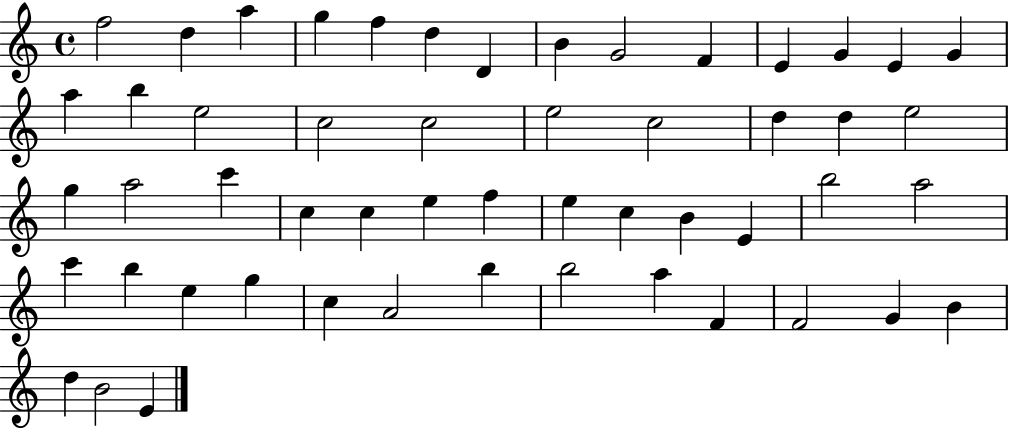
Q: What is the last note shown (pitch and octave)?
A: E4